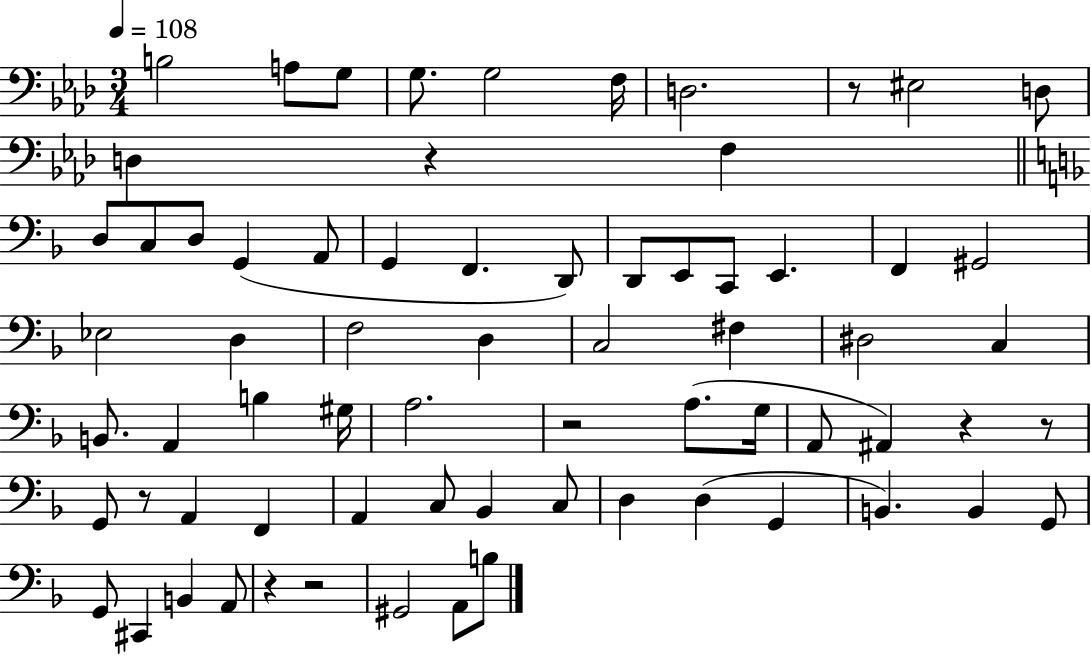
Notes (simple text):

B3/h A3/e G3/e G3/e. G3/h F3/s D3/h. R/e E#3/h D3/e D3/q R/q F3/q D3/e C3/e D3/e G2/q A2/e G2/q F2/q. D2/e D2/e E2/e C2/e E2/q. F2/q G#2/h Eb3/h D3/q F3/h D3/q C3/h F#3/q D#3/h C3/q B2/e. A2/q B3/q G#3/s A3/h. R/h A3/e. G3/s A2/e A#2/q R/q R/e G2/e R/e A2/q F2/q A2/q C3/e Bb2/q C3/e D3/q D3/q G2/q B2/q. B2/q G2/e G2/e C#2/q B2/q A2/e R/q R/h G#2/h A2/e B3/e